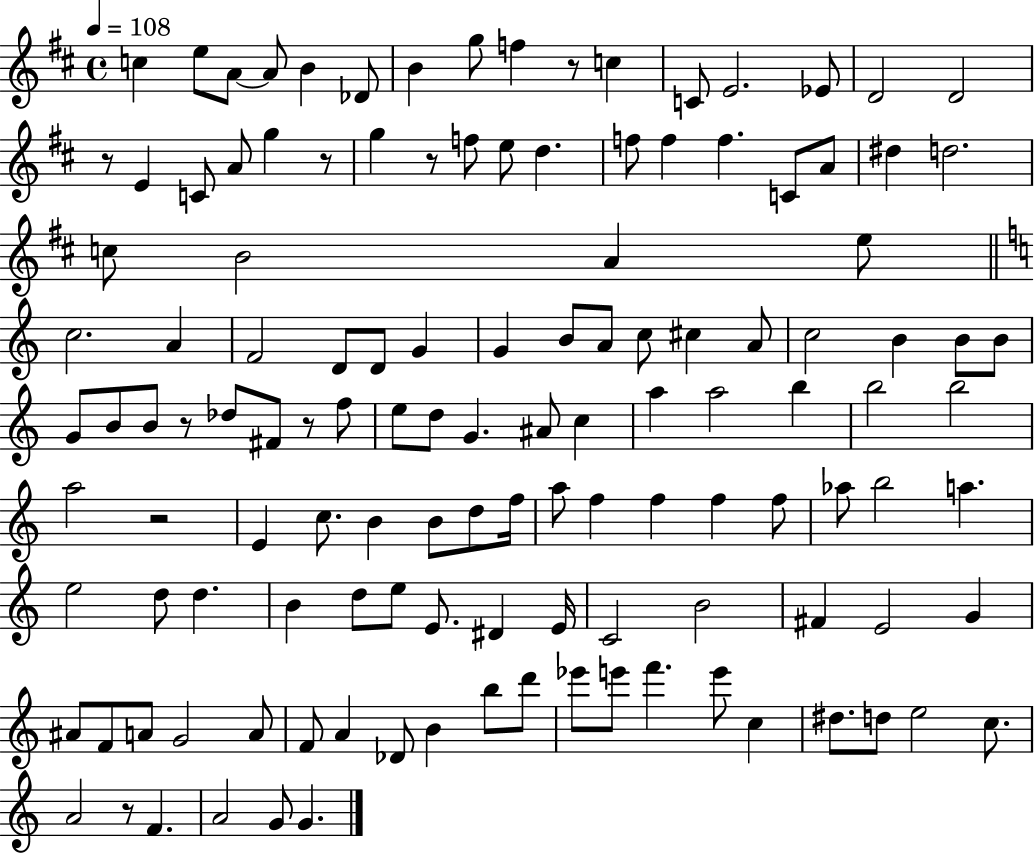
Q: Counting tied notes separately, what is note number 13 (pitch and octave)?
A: Eb4